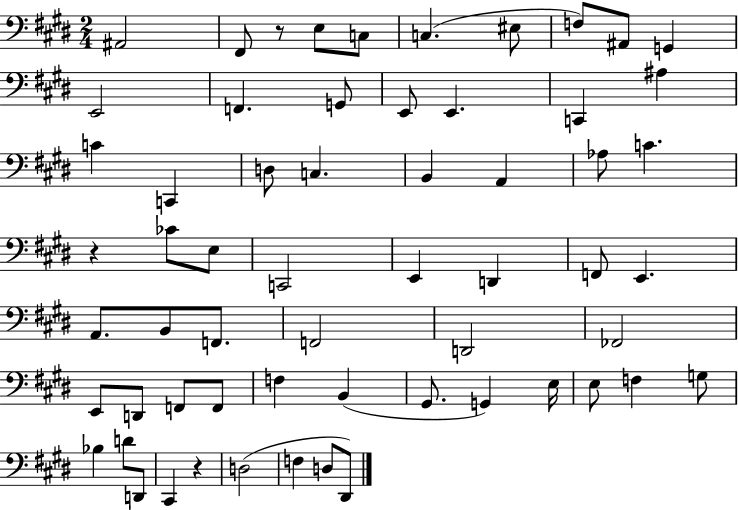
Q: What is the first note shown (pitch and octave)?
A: A#2